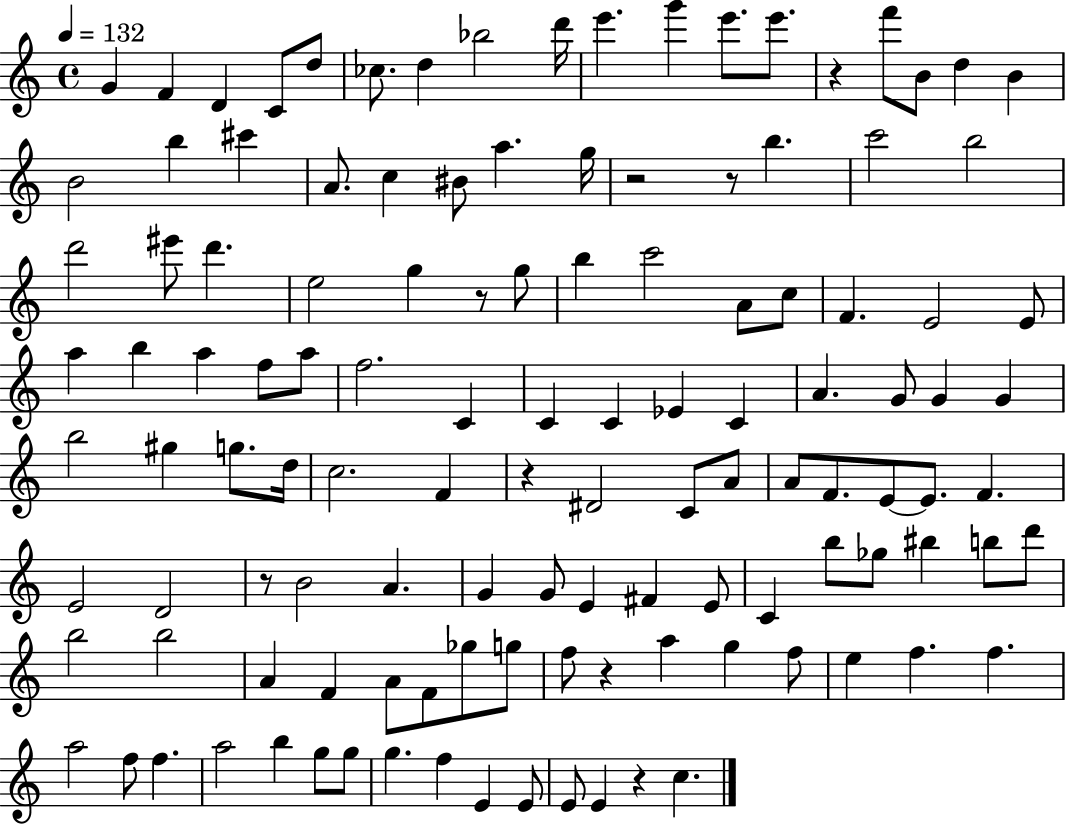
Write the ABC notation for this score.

X:1
T:
M:C
L:1/8
Q:1/4=132
K:C
G2 F2 D2 C d | _c3/2 d2 _b4 d'/2 | e'3 g'2 e'3/2 e'3/2 | z2 f' B d2 B2 |
B4 b2 ^c'2 | A3/2 c2 ^B a3 g/2 | z4 z b3 | c'4 b4 |
d'4 ^e' d'3 | e4 g2 z g | b2 c'4 A c | F3 E4 E |
a2 b2 a2 f a | f6 C2 | C2 C2 _E2 C2 | A3 G G2 G2 |
b4 ^g2 =g3/2 d/2 | c6 F2 | z2 ^D4 C A | A F3/2 E- E3/2 F3 |
E4 D4 | z B4 A3 | G2 G E2 ^F2 E | C2 b _g ^b2 =b d' |
b4 b4 | A2 F2 A F _g =g | f z2 a2 g2 f | e2 f3 f3 |
a4 f f3 | a4 b2 g g | g3 f2 E2 E | E E2 z2 c3 |]